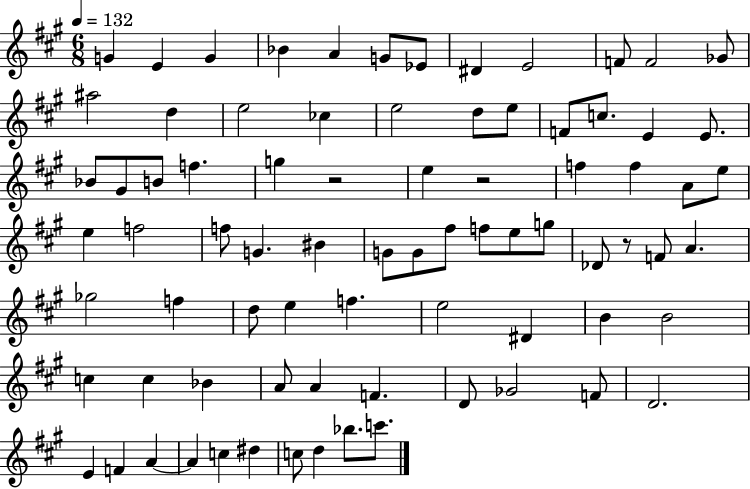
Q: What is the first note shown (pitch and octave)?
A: G4